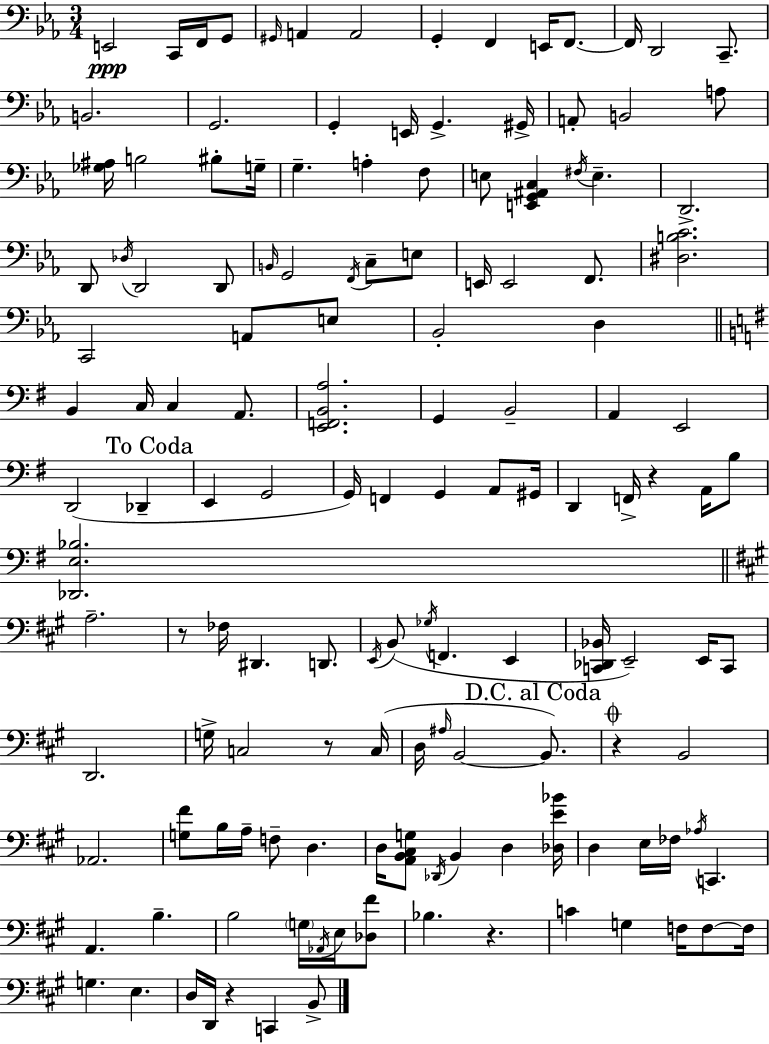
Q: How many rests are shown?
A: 6